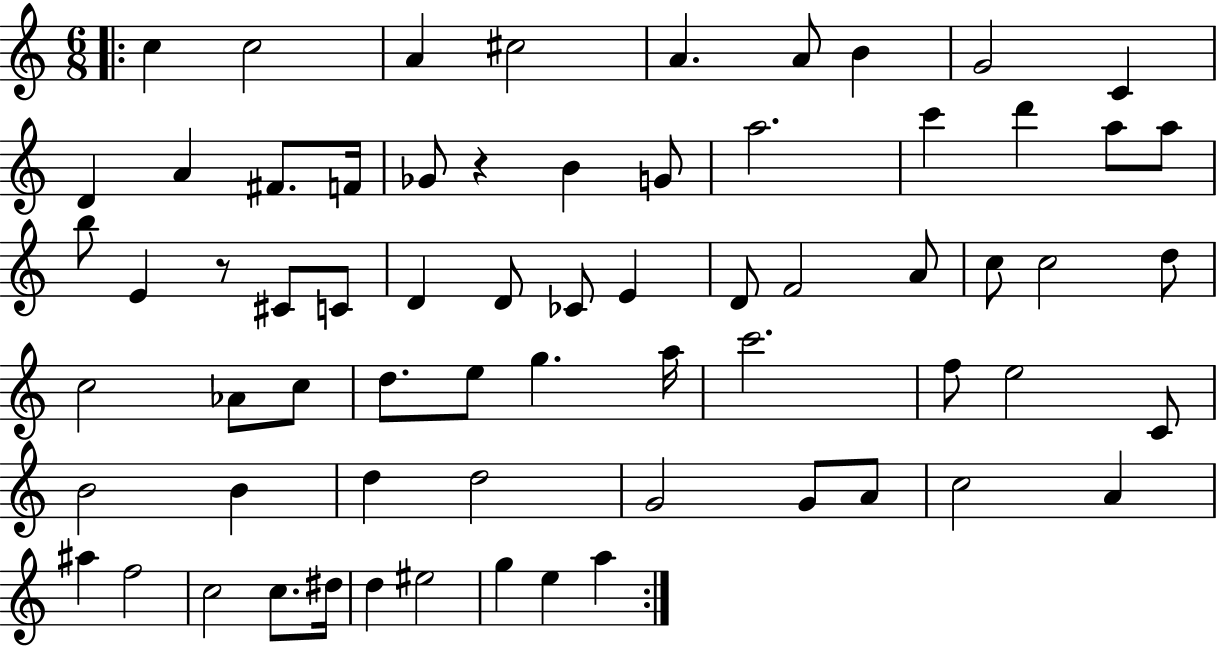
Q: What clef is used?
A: treble